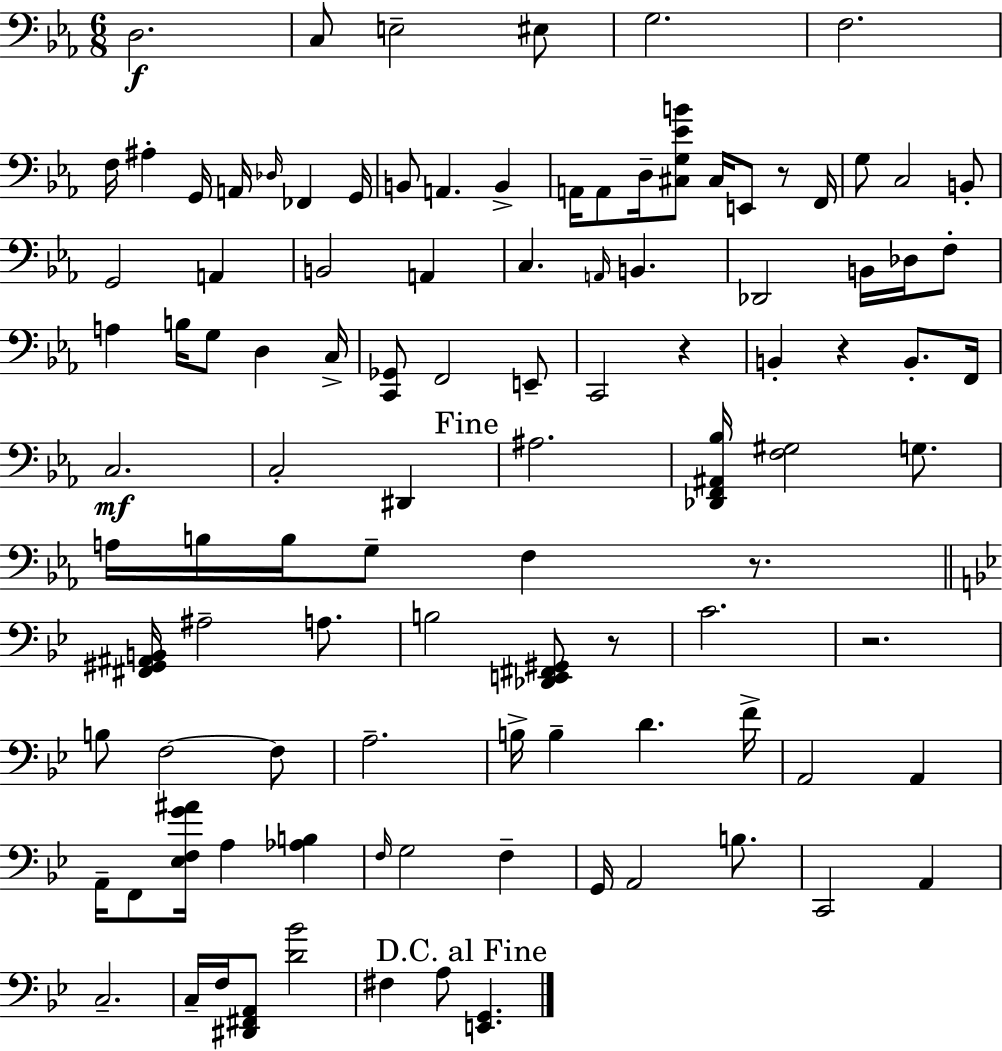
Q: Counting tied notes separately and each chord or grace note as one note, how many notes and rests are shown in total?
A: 104